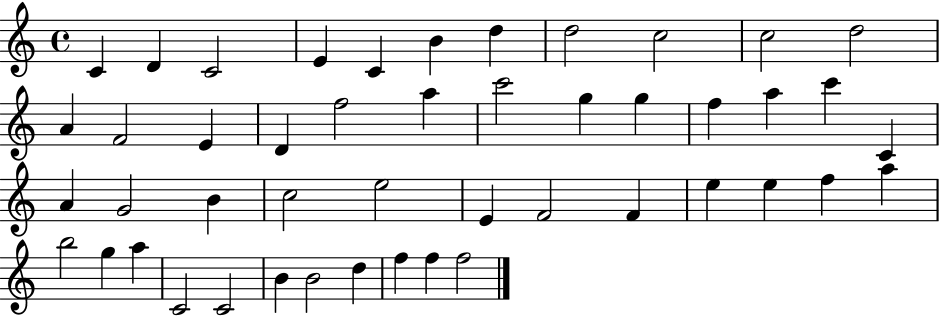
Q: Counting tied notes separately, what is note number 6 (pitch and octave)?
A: B4